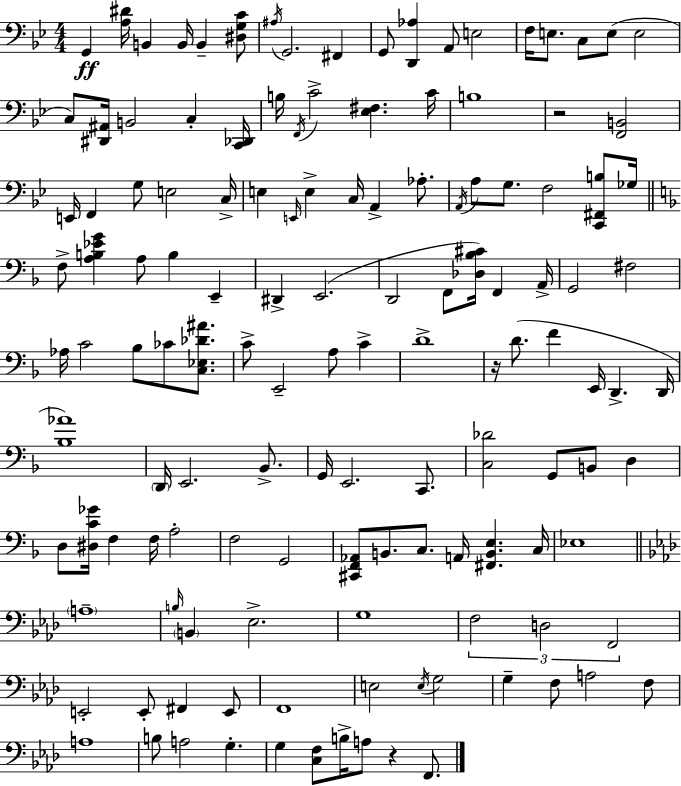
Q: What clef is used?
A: bass